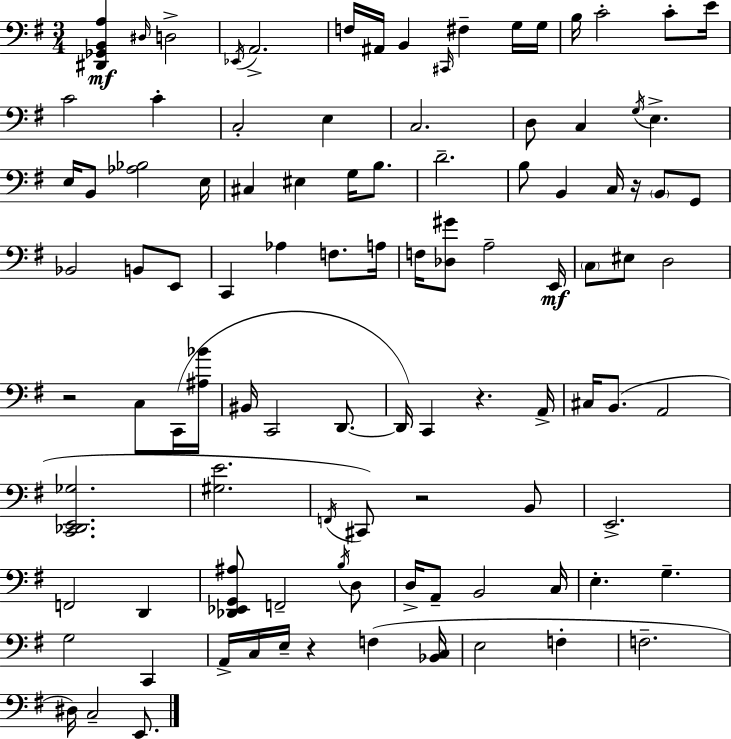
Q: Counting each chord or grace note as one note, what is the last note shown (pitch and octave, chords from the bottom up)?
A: E2